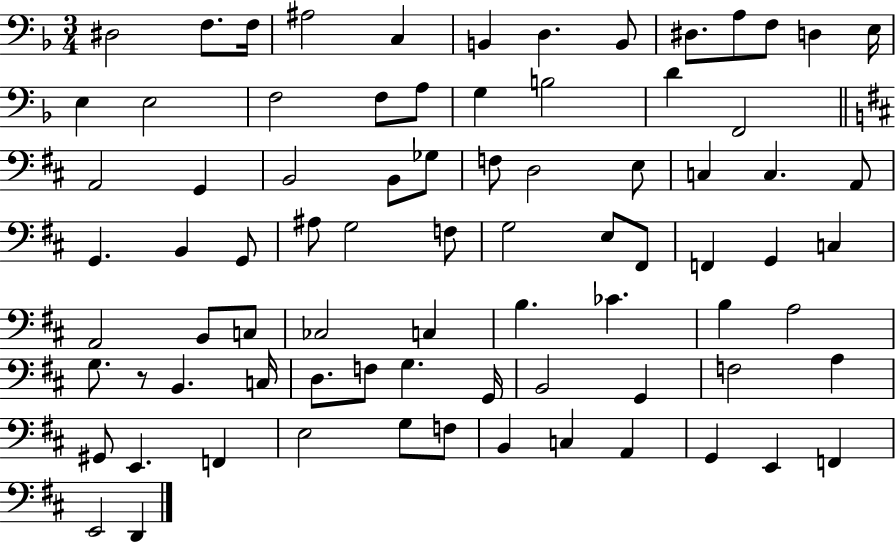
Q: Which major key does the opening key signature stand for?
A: F major